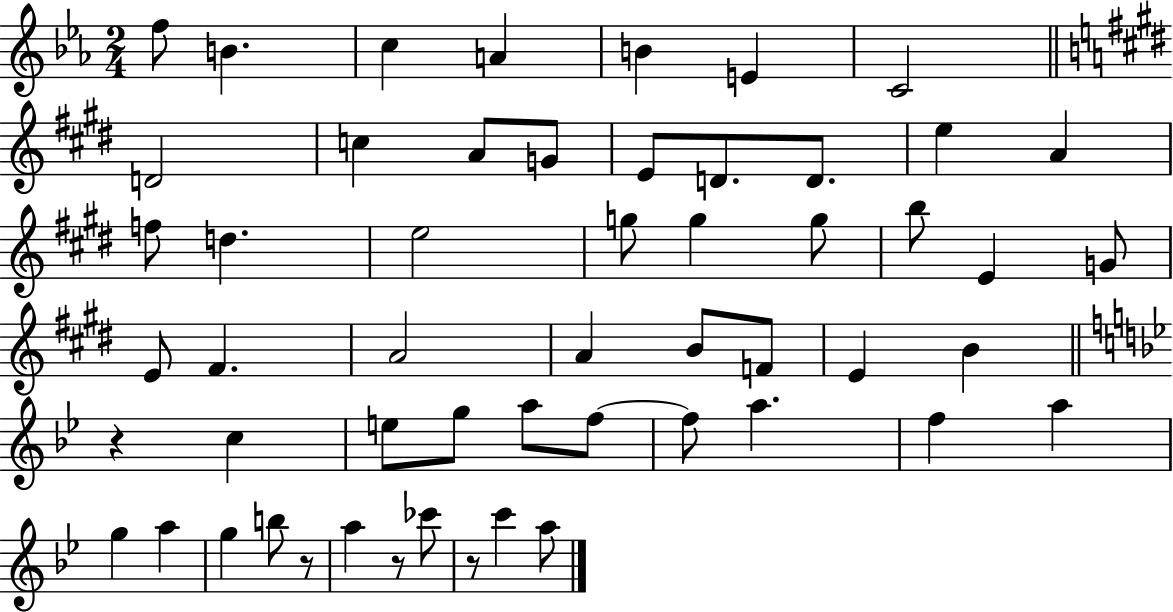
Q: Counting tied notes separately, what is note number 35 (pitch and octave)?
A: E5